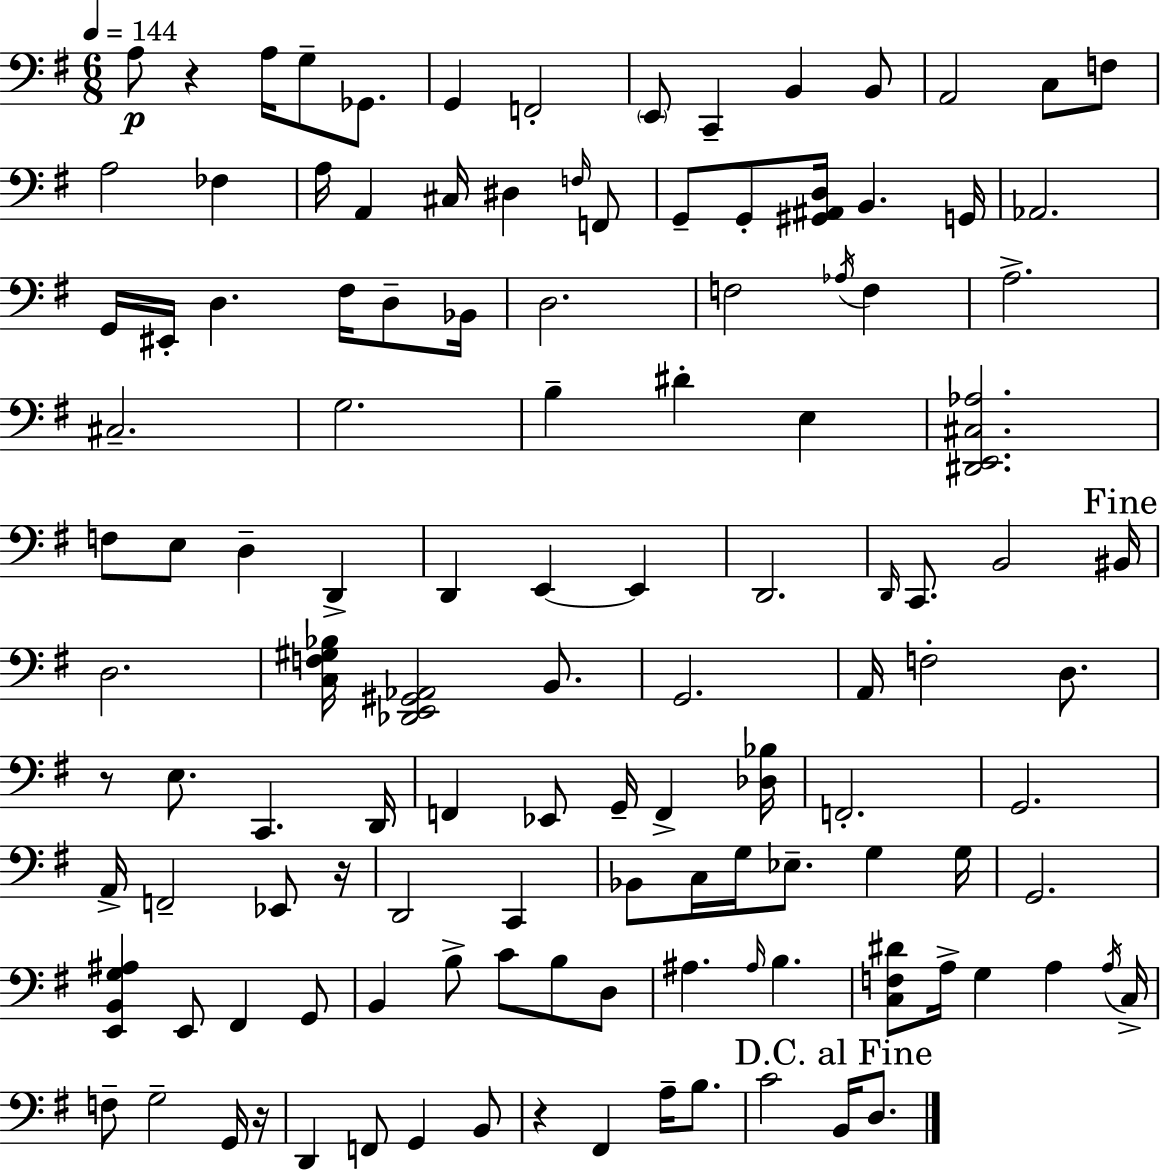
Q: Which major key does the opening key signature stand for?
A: G major